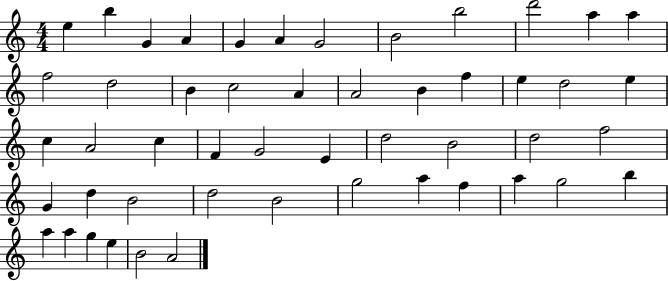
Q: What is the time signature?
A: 4/4